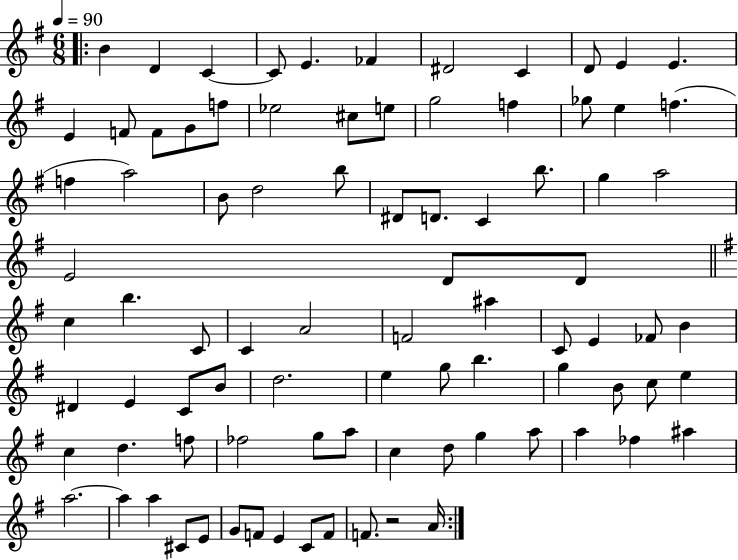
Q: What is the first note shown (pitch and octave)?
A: B4